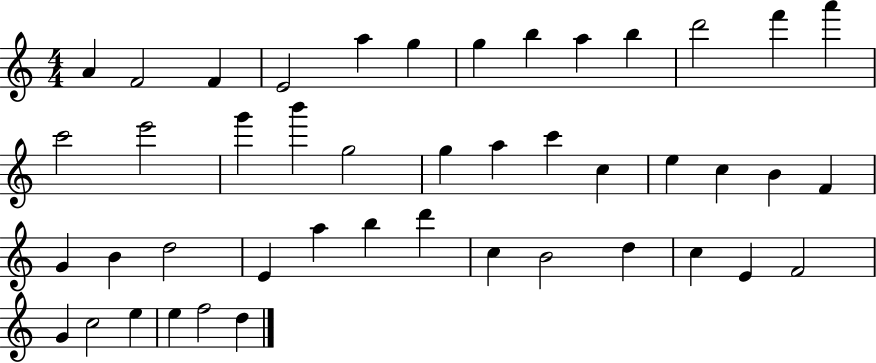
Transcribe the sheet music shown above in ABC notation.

X:1
T:
M:4/4
L:1/8
K:C
A2 F4 F2 | E4 a2 g2 | g2 b2 a2 b2 | d'4 f'2 a'2 |
c'4 e'4 | g'2 b'2 g4 | g2 a2 c'2 c2 | e2 c2 B2 F2 |
G2 B2 d4 | E2 a2 b2 d'2 | c2 B4 d2 | c2 E2 F4 |
G2 c4 e2 | e2 f4 d2 |]